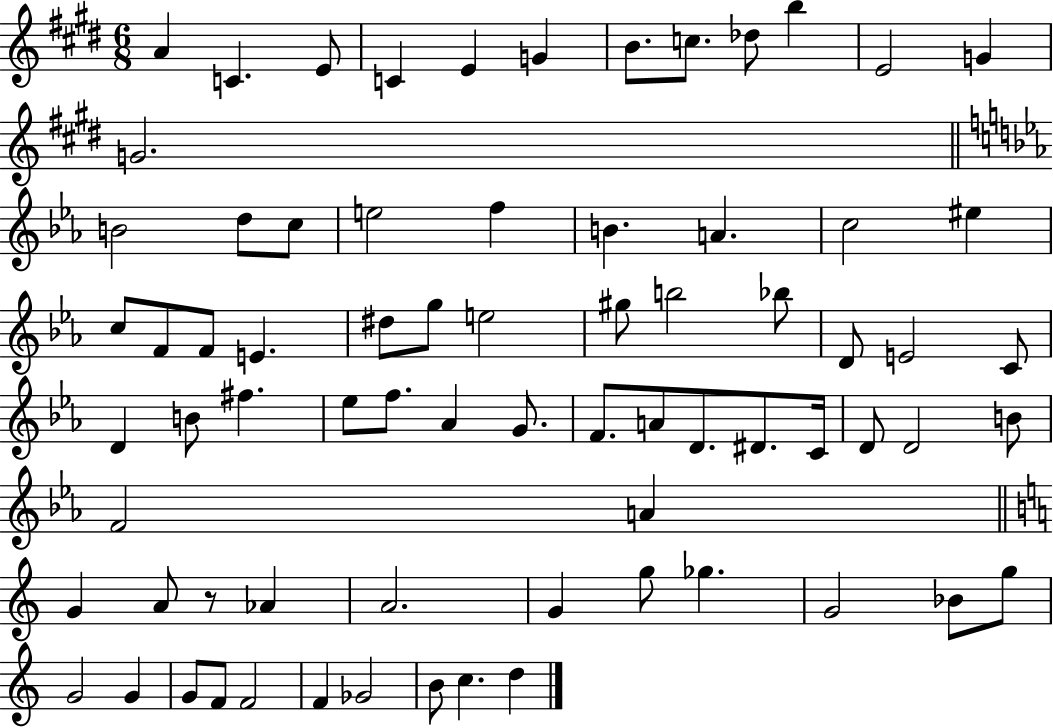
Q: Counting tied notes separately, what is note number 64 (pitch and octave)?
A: G4